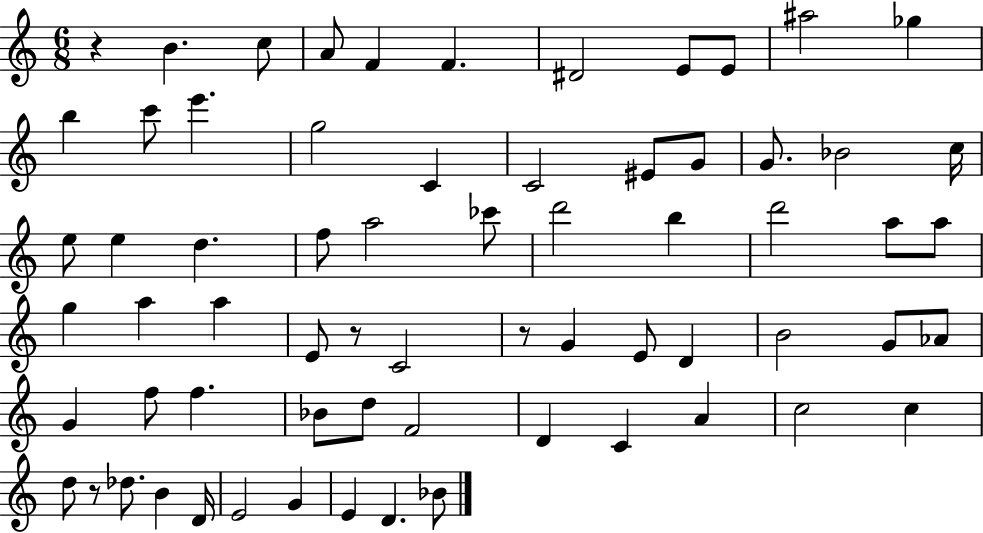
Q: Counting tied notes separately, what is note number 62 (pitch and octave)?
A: D4